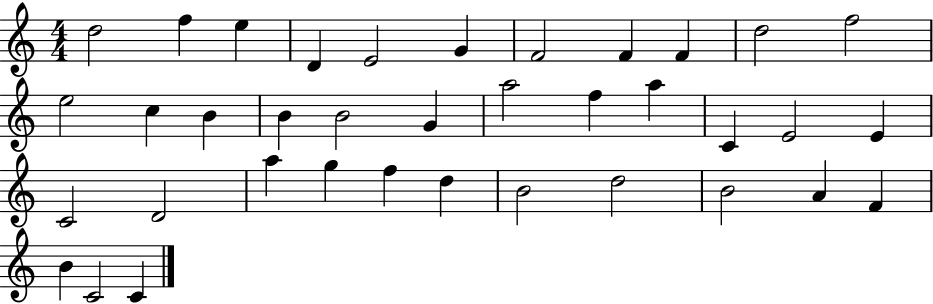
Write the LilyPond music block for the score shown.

{
  \clef treble
  \numericTimeSignature
  \time 4/4
  \key c \major
  d''2 f''4 e''4 | d'4 e'2 g'4 | f'2 f'4 f'4 | d''2 f''2 | \break e''2 c''4 b'4 | b'4 b'2 g'4 | a''2 f''4 a''4 | c'4 e'2 e'4 | \break c'2 d'2 | a''4 g''4 f''4 d''4 | b'2 d''2 | b'2 a'4 f'4 | \break b'4 c'2 c'4 | \bar "|."
}